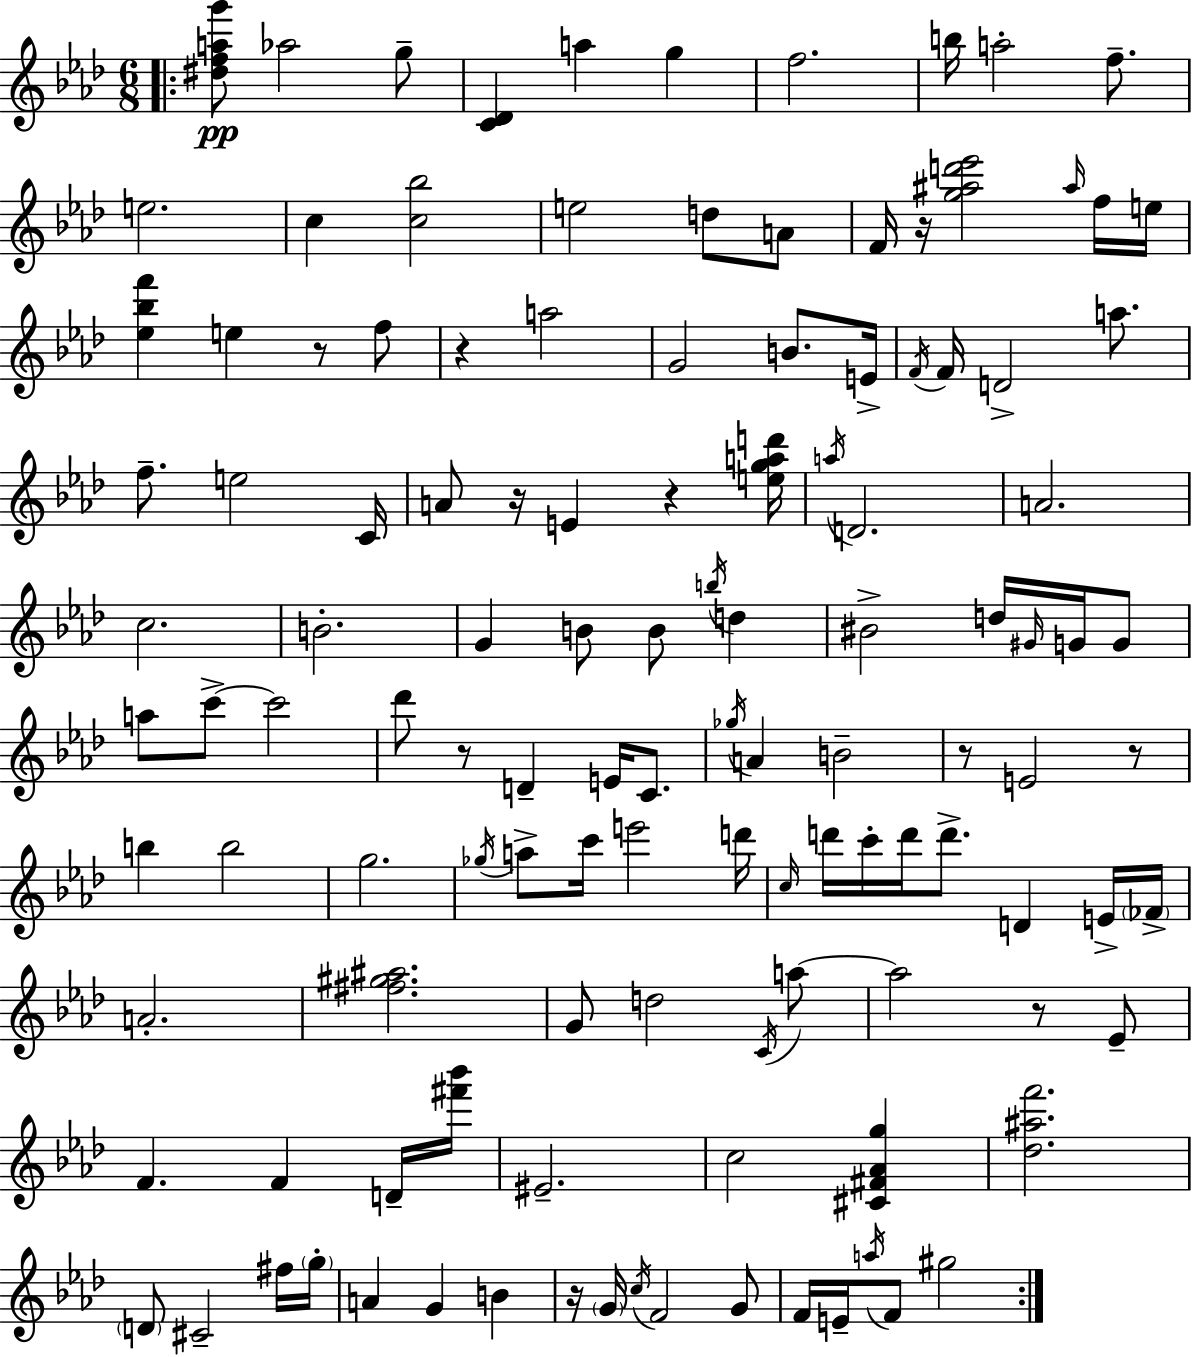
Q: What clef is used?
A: treble